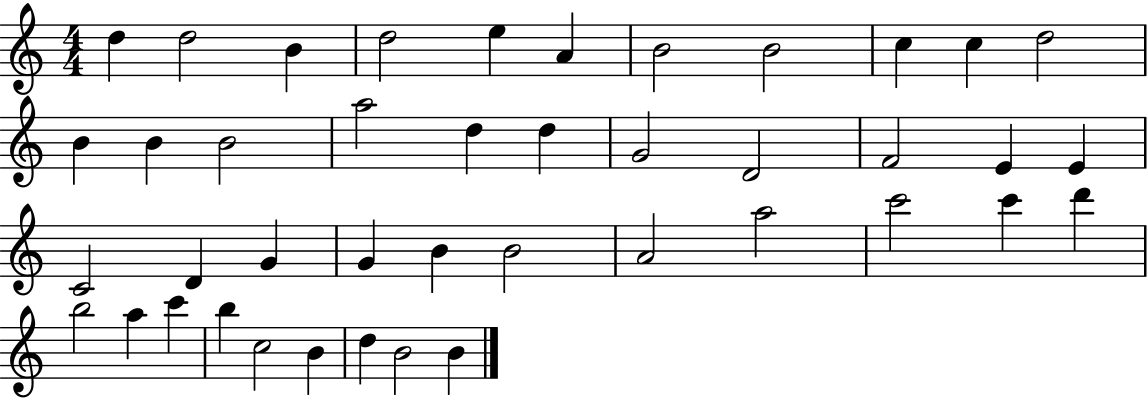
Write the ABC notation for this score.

X:1
T:
M:4/4
L:1/8
K:C
d2 d4 B2 | d4 e2 A2 | B4 B4 | c2 c2 d4 |
B2 B2 B4 | a4 d2 d2 | G4 D4 | F4 E2 E2 |
C4 D2 G2 | G2 B2 B4 | A4 a4 | c'4 c'2 d'2 |
b4 a2 c'2 | b2 c4 B2 | d2 B4 B2 |]